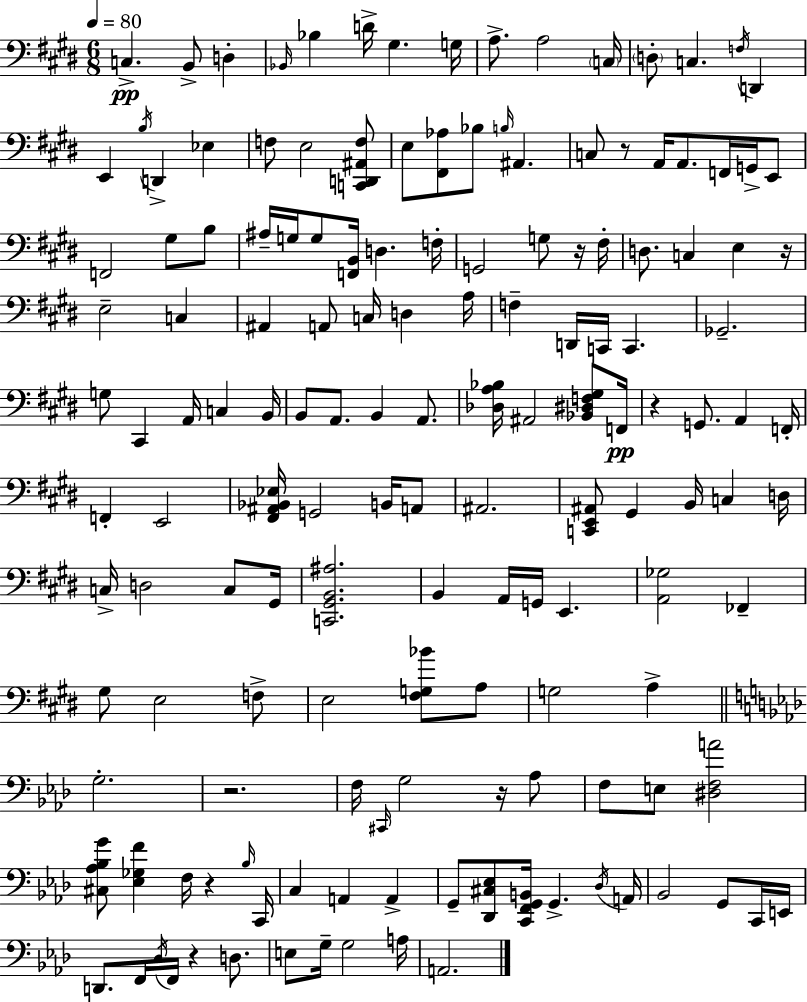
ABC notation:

X:1
T:
M:6/8
L:1/8
Q:1/4=80
K:E clef=bass
!pp!!accent!=C,3 !accent!B,, .=D,2 | {_B,,/2} _B,2 !accent!=D/2 G,3 =G,/2 | !accent!A,3/2 A,4 =C,/2 | .=D, =C,3 {/=F,/2} =D,,2 |
E,,2 {/B,/2} !accent!=D,,2 _E,2 | =F, E,4 [=C,,=D,,^A,,=F,] | E, [F,,_A,] _B, {=B,/2} ^A,,3 | =C, z A,,/2 A,,3/2 =F,,/2 !accent!=G,,/2 E,, |
=F,,4 G, B, | !tenuto!^A,/2 =G,/2 =G, [=F,,B,,]/2 =D,3 .=F,/2 | =G,,4 =G, z/2 .F,/2 | =D,3/2 =C,2 E,2 z/2 |
!tenuto!E,4 =C,2 | ^A,,2 =A,, =C,/2 =D,2 =A,/2 | !tenuto!=F,2 =D,,/2 =C,,/2 =C,,3 | !tenuto!_G,,6 |
=G, C,,2 A,,/2 =C,2 B,,/2 | B,, A,,3/2 B,,2 A,,3/2 | [_D,A,_B,]/2 ^A,,4 [_B,,^D,=F,G,] !pp!=F,,/2 | z2 =G,,3/2 A,,2 .=F,,/2 |
.=F,,2 E,,4 | [F,,^A,,_B,,_E,]/2 =G,,4 =B,,/2 =A,, | ^A,,6 | [=C,,E,,^A,,] G,,2 B,,/2 =C,2 =D,/2 |
!accent!=C,/2 =D,4 =C, G,,/2 | [=C,,G,,B,,^A,]6 | B,,2 A,,/2 =G,,/2 E,,3 | [A,,_G,]4 !tenuto!_F,,2 |
G, E,4 !accent!=F, | E,4 [F,=G,_B] A, | =G,4 !accent!A,2 ||
K:Fm clef=bass
.G,6 | z6 | F,/2 {^C,,/2} G,4 z/2 A, | F, =E, [^D,F,=A]4 |
[^C,A,B,G] [E,_G,F]2 F,/2 z2 {B,/2} =C,,/2 | C,2 =A,,2 !accent!=A,,2 | !tenuto!G,, [D,,^C,E,] [=C,,F,,G,,=B,,]/2 !accent!G,,3 {/D,/2} =A,,/2 | B,,4 G,, C,,/2 =E,,/2 |
=D,,3/2 F,,/2 {/_D,/2} F,,/2 z2 =D,3/2 | =E, !tenuto!G,/2 G,4 =A,/2 | =A,,6 |]